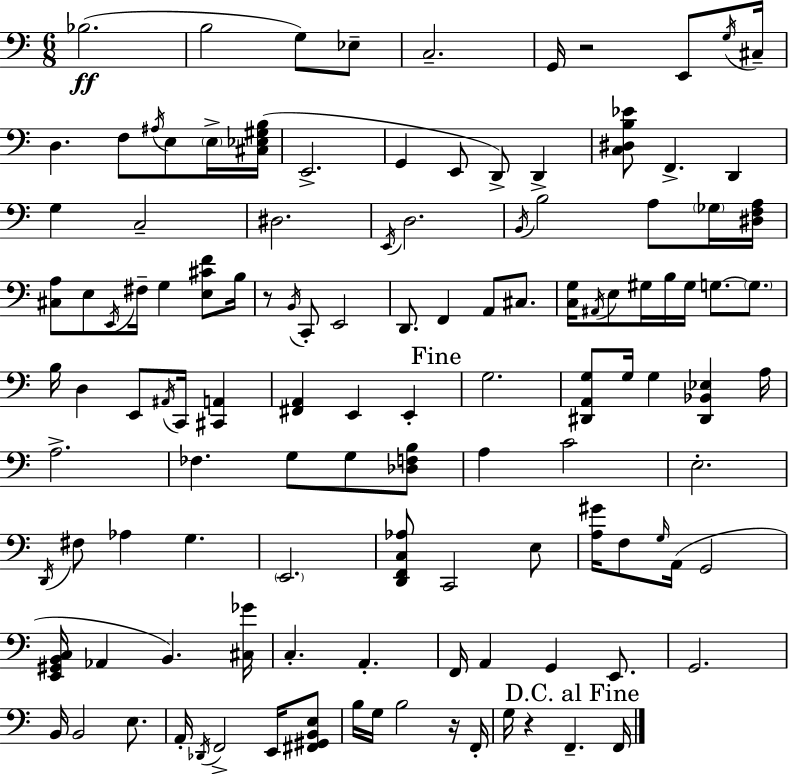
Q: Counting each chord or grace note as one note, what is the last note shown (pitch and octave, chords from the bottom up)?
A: F2